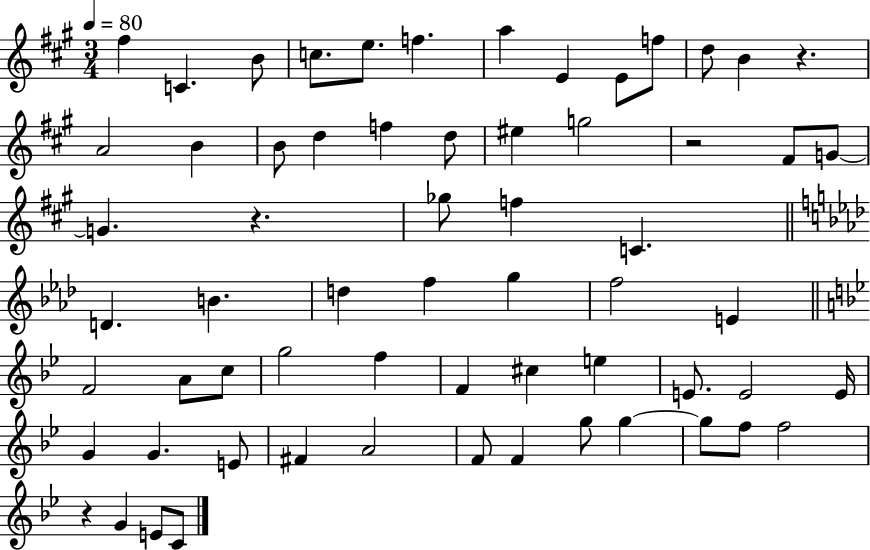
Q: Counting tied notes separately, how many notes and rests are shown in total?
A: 63